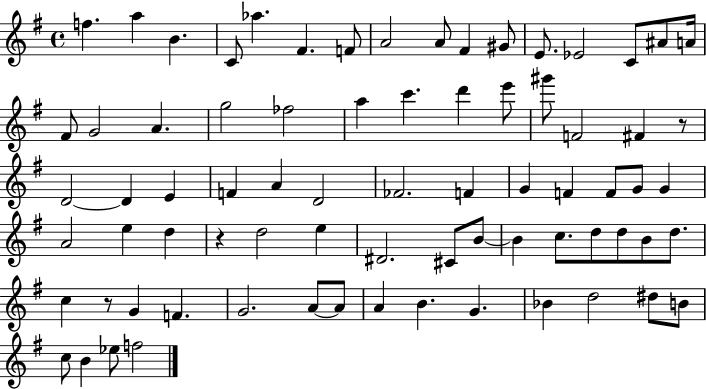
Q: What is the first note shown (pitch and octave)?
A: F5